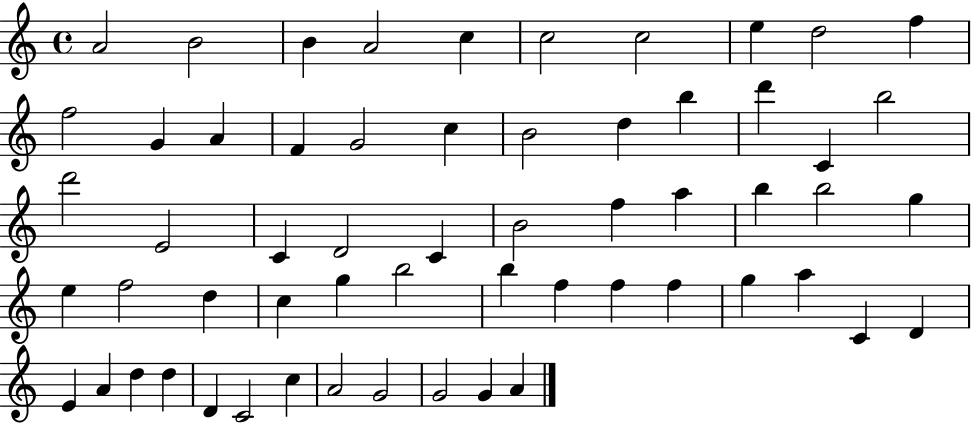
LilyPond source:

{
  \clef treble
  \time 4/4
  \defaultTimeSignature
  \key c \major
  a'2 b'2 | b'4 a'2 c''4 | c''2 c''2 | e''4 d''2 f''4 | \break f''2 g'4 a'4 | f'4 g'2 c''4 | b'2 d''4 b''4 | d'''4 c'4 b''2 | \break d'''2 e'2 | c'4 d'2 c'4 | b'2 f''4 a''4 | b''4 b''2 g''4 | \break e''4 f''2 d''4 | c''4 g''4 b''2 | b''4 f''4 f''4 f''4 | g''4 a''4 c'4 d'4 | \break e'4 a'4 d''4 d''4 | d'4 c'2 c''4 | a'2 g'2 | g'2 g'4 a'4 | \break \bar "|."
}